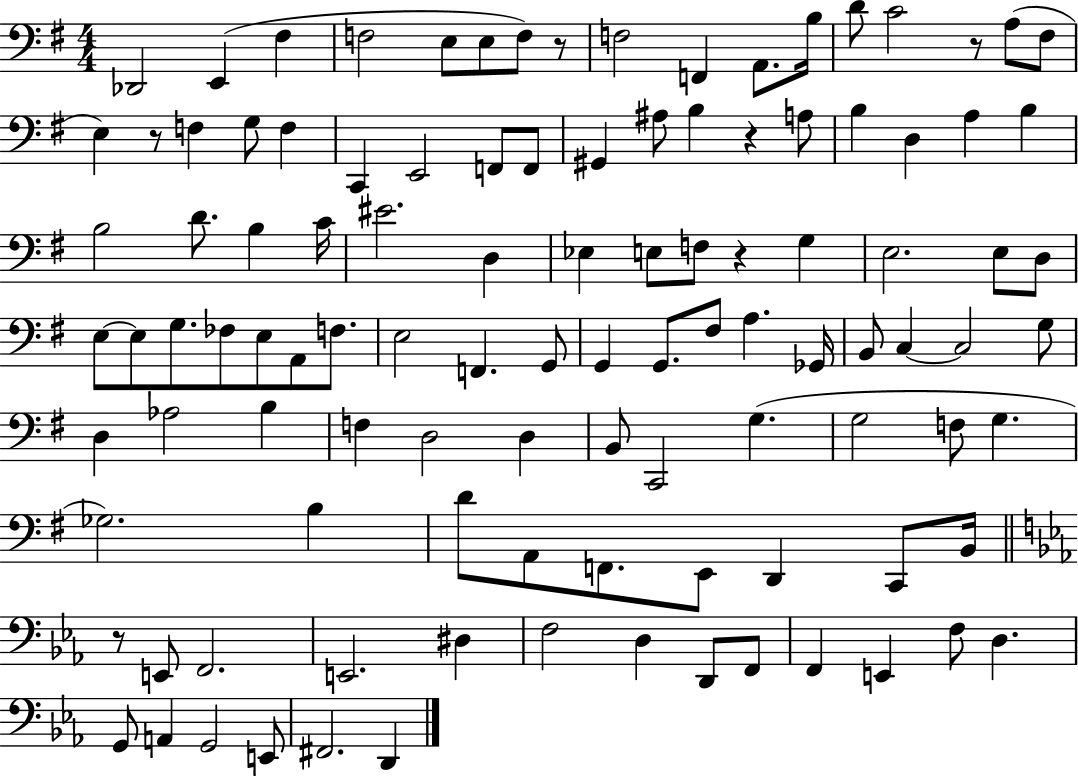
Db2/h E2/q F#3/q F3/h E3/e E3/e F3/e R/e F3/h F2/q A2/e. B3/s D4/e C4/h R/e A3/e F#3/e E3/q R/e F3/q G3/e F3/q C2/q E2/h F2/e F2/e G#2/q A#3/e B3/q R/q A3/e B3/q D3/q A3/q B3/q B3/h D4/e. B3/q C4/s E#4/h. D3/q Eb3/q E3/e F3/e R/q G3/q E3/h. E3/e D3/e E3/e E3/e G3/e. Fb3/e E3/e A2/e F3/e. E3/h F2/q. G2/e G2/q G2/e. F#3/e A3/q. Gb2/s B2/e C3/q C3/h G3/e D3/q Ab3/h B3/q F3/q D3/h D3/q B2/e C2/h G3/q. G3/h F3/e G3/q. Gb3/h. B3/q D4/e A2/e F2/e. E2/e D2/q C2/e B2/s R/e E2/e F2/h. E2/h. D#3/q F3/h D3/q D2/e F2/e F2/q E2/q F3/e D3/q. G2/e A2/q G2/h E2/e F#2/h. D2/q